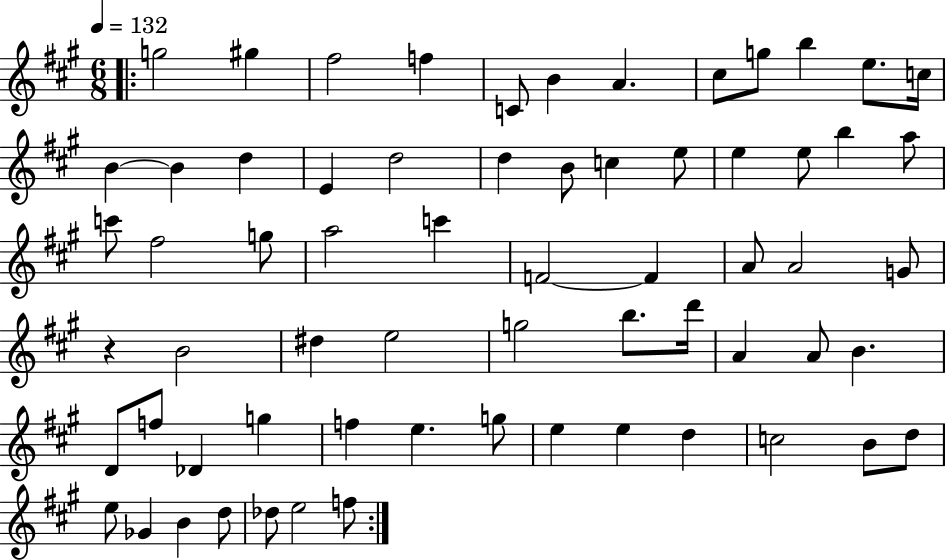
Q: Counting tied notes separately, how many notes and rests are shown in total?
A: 65